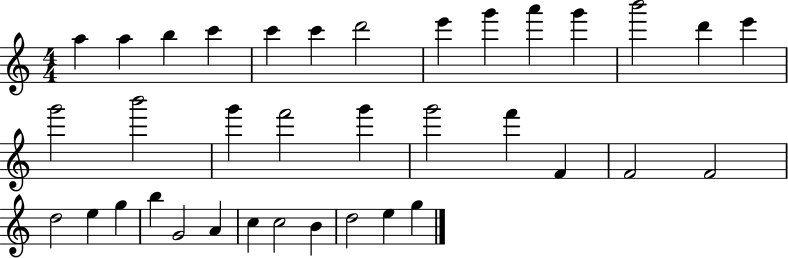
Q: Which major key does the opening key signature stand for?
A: C major